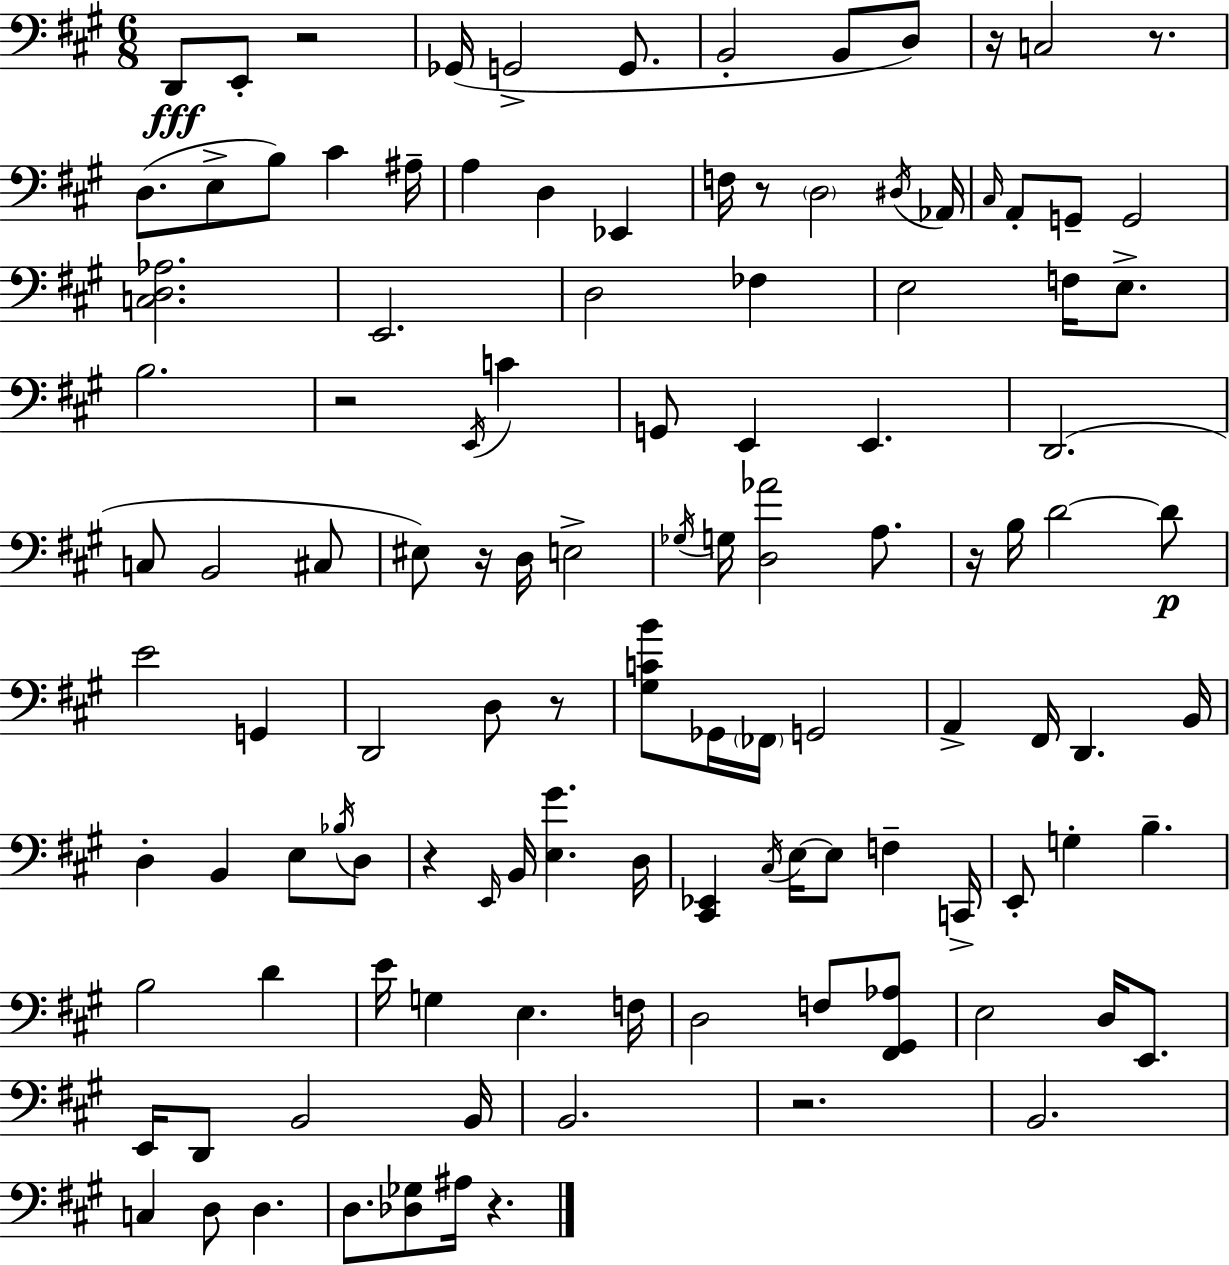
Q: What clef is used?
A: bass